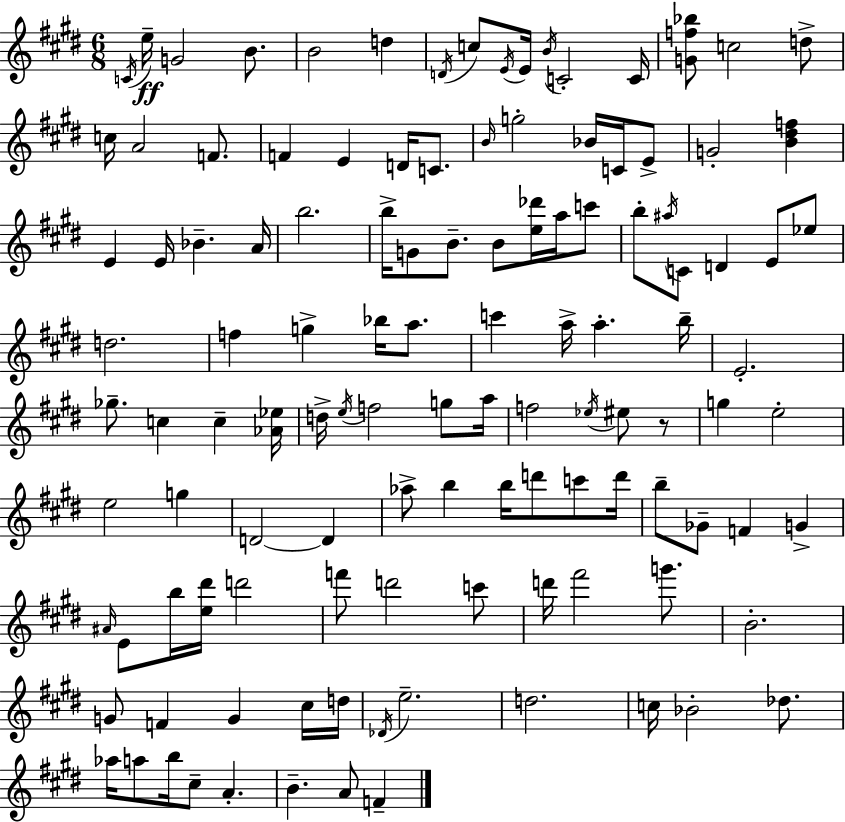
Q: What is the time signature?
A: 6/8